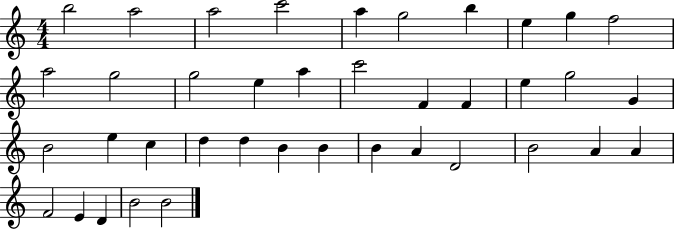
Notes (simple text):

B5/h A5/h A5/h C6/h A5/q G5/h B5/q E5/q G5/q F5/h A5/h G5/h G5/h E5/q A5/q C6/h F4/q F4/q E5/q G5/h G4/q B4/h E5/q C5/q D5/q D5/q B4/q B4/q B4/q A4/q D4/h B4/h A4/q A4/q F4/h E4/q D4/q B4/h B4/h